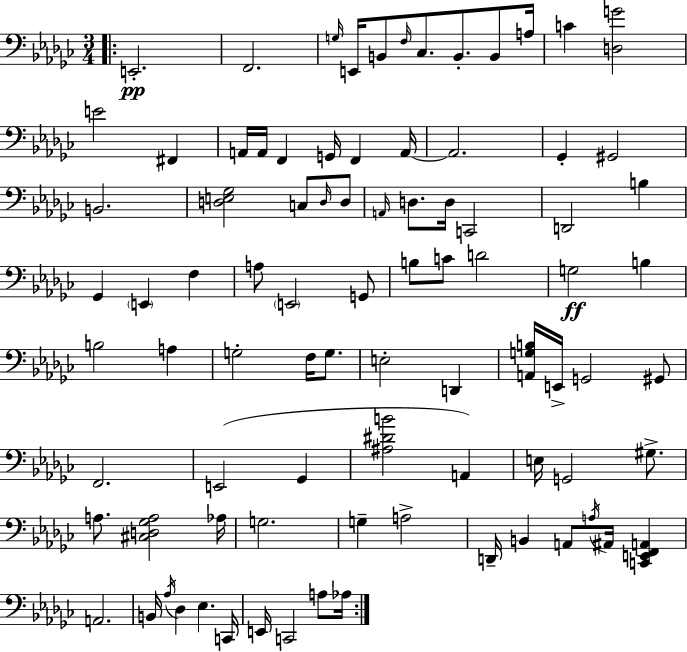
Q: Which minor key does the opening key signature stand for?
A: Eb minor